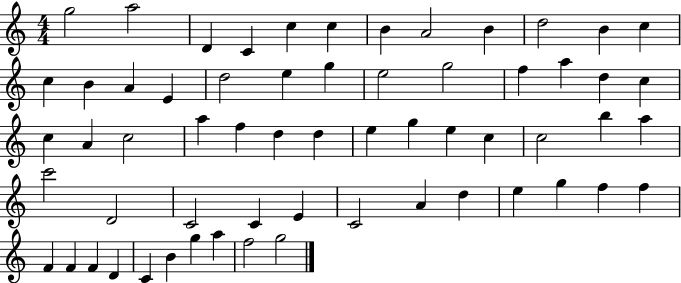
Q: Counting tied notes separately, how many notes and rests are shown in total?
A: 61